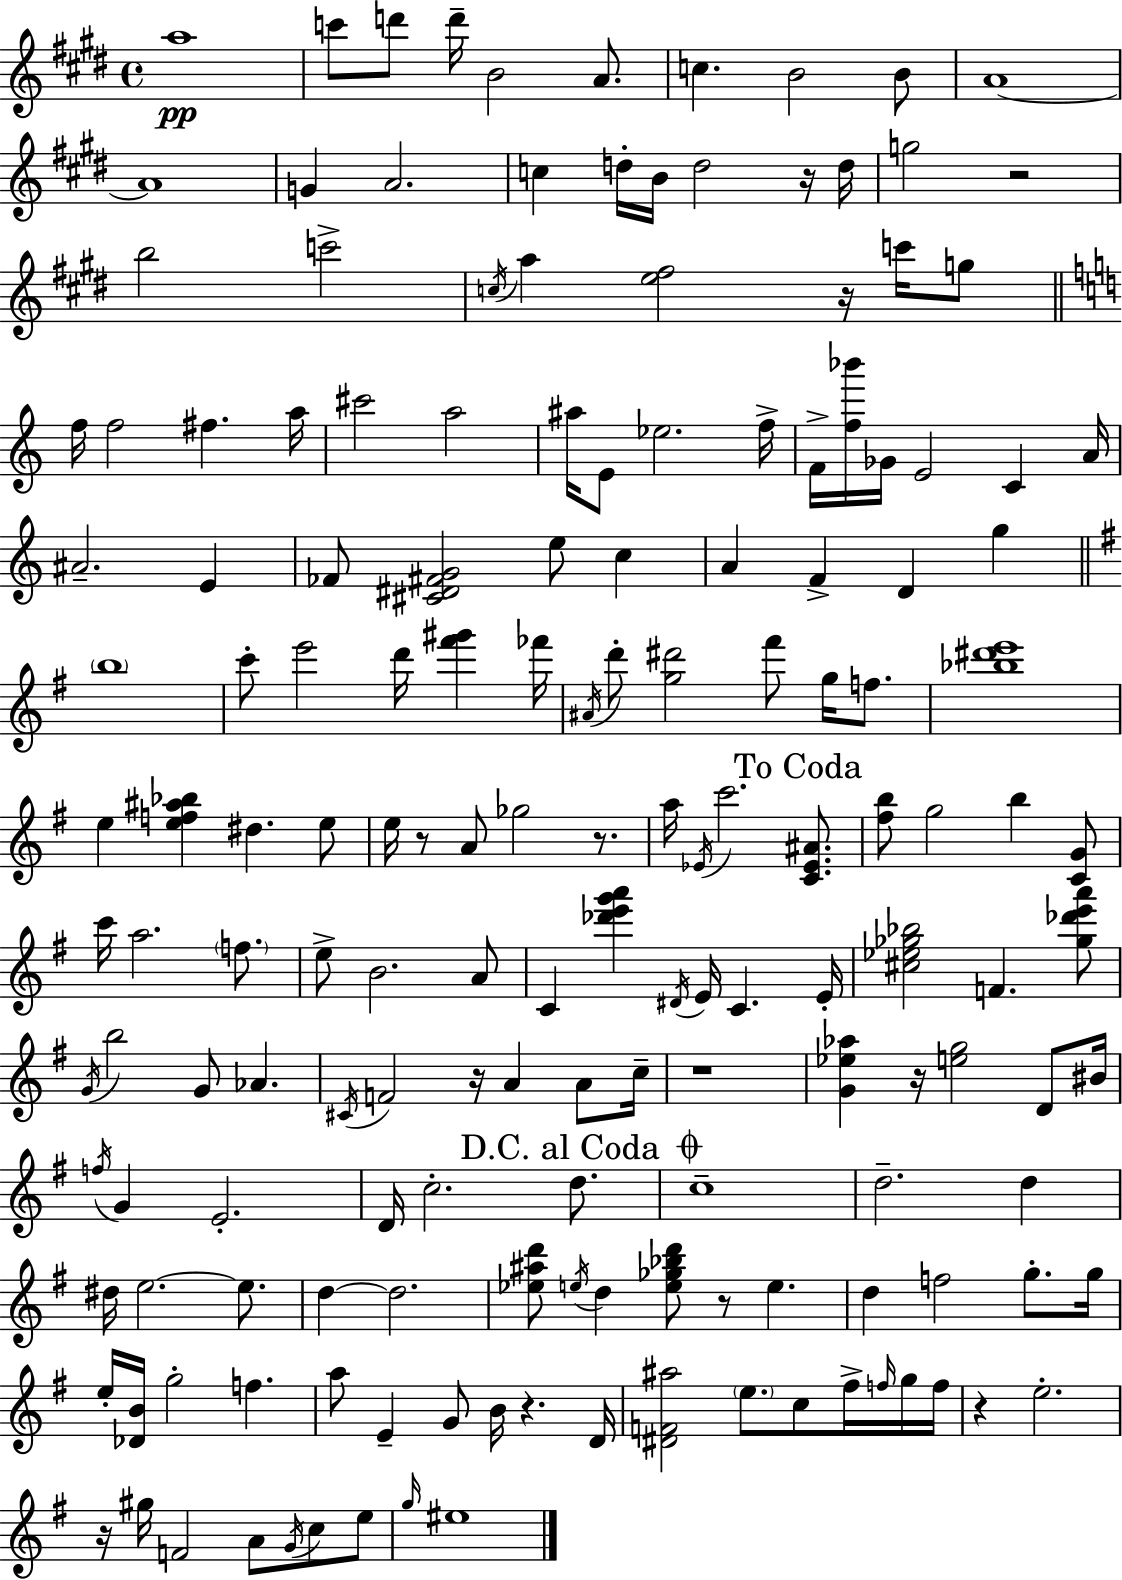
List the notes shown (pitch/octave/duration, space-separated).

A5/w C6/e D6/e D6/s B4/h A4/e. C5/q. B4/h B4/e A4/w A4/w G4/q A4/h. C5/q D5/s B4/s D5/h R/s D5/s G5/h R/h B5/h C6/h {C5/s} A5/q [E5,F#5]/h R/s C6/s G5/e F5/s F5/h F#5/q. A5/s C#6/h A5/h A#5/s E4/e Eb5/h. F5/s F4/s [F5,Bb6]/s Gb4/s E4/h C4/q A4/s A#4/h. E4/q Fb4/e [C#4,D#4,F#4,G4]/h E5/e C5/q A4/q F4/q D4/q G5/q B5/w C6/e E6/h D6/s [F#6,G#6]/q Fb6/s {A#4/s} D6/e [G5,D#6]/h F#6/e G5/s F5/e. [Bb5,D#6,E6]/w E5/q [E5,F5,A#5,Bb5]/q D#5/q. E5/e E5/s R/e A4/e Gb5/h R/e. A5/s {Eb4/s} C6/h. [C4,Eb4,A#4]/e. [F#5,B5]/e G5/h B5/q [C4,G4]/e C6/s A5/h. F5/e. E5/e B4/h. A4/e C4/q [Db6,E6,G6,A6]/q {D#4/s} E4/s C4/q. E4/s [C#5,Eb5,Gb5,Bb5]/h F4/q. [Gb5,Db6,E6,A6]/e {G4/s} B5/h G4/e Ab4/q. {C#4/s} F4/h R/s A4/q A4/e C5/s R/w [G4,Eb5,Ab5]/q R/s [E5,G5]/h D4/e B#4/s {F5/s} G4/q E4/h. D4/s C5/h. D5/e. C5/w D5/h. D5/q D#5/s E5/h. E5/e. D5/q D5/h. [Eb5,A#5,D6]/e {E5/s} D5/q [E5,Gb5,Bb5,D6]/e R/e E5/q. D5/q F5/h G5/e. G5/s E5/s [Db4,B4]/s G5/h F5/q. A5/e E4/q G4/e B4/s R/q. D4/s [D#4,F4,A#5]/h E5/e. C5/e F#5/s {F5/s} G5/s F5/s R/q E5/h. R/s G#5/s F4/h A4/e {G4/s} C5/e E5/e {G5/s} E#5/w